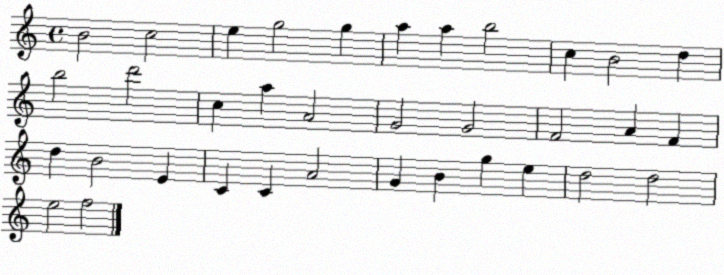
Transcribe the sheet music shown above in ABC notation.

X:1
T:
M:C
L:1/8
K:C
B4 c4 | e2 g4 g2 | a2 a2 b4 | c2 B4 d2 |
b4 d'4 | c2 a2 A4 | G4 G4 | F4 A2 F2 |
d2 B4 E2 | C2 C2 A4 | G2 B2 g2 e2 | d4 d4 |
e4 f4 |]